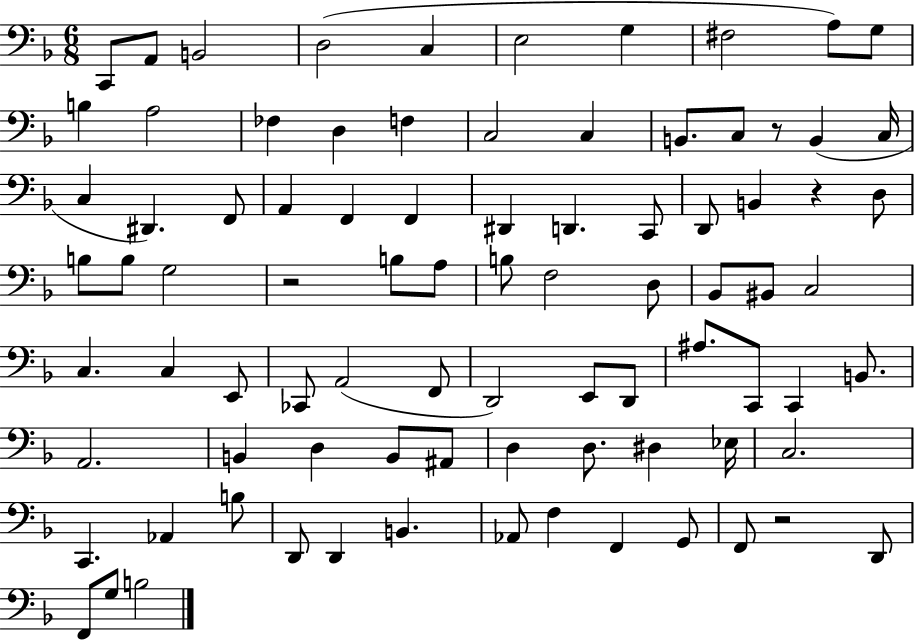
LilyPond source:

{
  \clef bass
  \numericTimeSignature
  \time 6/8
  \key f \major
  c,8 a,8 b,2 | d2( c4 | e2 g4 | fis2 a8) g8 | \break b4 a2 | fes4 d4 f4 | c2 c4 | b,8. c8 r8 b,4( c16 | \break c4 dis,4.) f,8 | a,4 f,4 f,4 | dis,4 d,4. c,8 | d,8 b,4 r4 d8 | \break b8 b8 g2 | r2 b8 a8 | b8 f2 d8 | bes,8 bis,8 c2 | \break c4. c4 e,8 | ces,8 a,2( f,8 | d,2) e,8 d,8 | ais8. c,8 c,4 b,8. | \break a,2. | b,4 d4 b,8 ais,8 | d4 d8. dis4 ees16 | c2. | \break c,4. aes,4 b8 | d,8 d,4 b,4. | aes,8 f4 f,4 g,8 | f,8 r2 d,8 | \break f,8 g8 b2 | \bar "|."
}